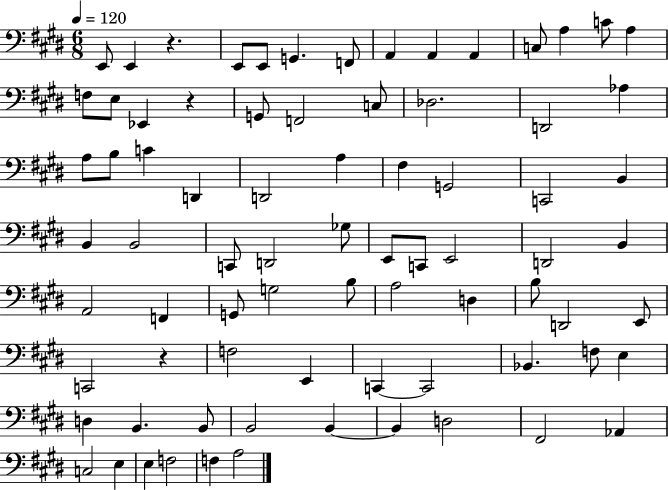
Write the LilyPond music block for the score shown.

{
  \clef bass
  \numericTimeSignature
  \time 6/8
  \key e \major
  \tempo 4 = 120
  e,8 e,4 r4. | e,8 e,8 g,4. f,8 | a,4 a,4 a,4 | c8 a4 c'8 a4 | \break f8 e8 ees,4 r4 | g,8 f,2 c8 | des2. | d,2 aes4 | \break a8 b8 c'4 d,4 | d,2 a4 | fis4 g,2 | c,2 b,4 | \break b,4 b,2 | c,8 d,2 ges8 | e,8 c,8 e,2 | d,2 b,4 | \break a,2 f,4 | g,8 g2 b8 | a2 d4 | b8 d,2 e,8 | \break c,2 r4 | f2 e,4 | c,4~ c,2 | bes,4. f8 e4 | \break d4 b,4. b,8 | b,2 b,4~ | b,4 d2 | fis,2 aes,4 | \break c2 e4 | e4 f2 | f4 a2 | \bar "|."
}